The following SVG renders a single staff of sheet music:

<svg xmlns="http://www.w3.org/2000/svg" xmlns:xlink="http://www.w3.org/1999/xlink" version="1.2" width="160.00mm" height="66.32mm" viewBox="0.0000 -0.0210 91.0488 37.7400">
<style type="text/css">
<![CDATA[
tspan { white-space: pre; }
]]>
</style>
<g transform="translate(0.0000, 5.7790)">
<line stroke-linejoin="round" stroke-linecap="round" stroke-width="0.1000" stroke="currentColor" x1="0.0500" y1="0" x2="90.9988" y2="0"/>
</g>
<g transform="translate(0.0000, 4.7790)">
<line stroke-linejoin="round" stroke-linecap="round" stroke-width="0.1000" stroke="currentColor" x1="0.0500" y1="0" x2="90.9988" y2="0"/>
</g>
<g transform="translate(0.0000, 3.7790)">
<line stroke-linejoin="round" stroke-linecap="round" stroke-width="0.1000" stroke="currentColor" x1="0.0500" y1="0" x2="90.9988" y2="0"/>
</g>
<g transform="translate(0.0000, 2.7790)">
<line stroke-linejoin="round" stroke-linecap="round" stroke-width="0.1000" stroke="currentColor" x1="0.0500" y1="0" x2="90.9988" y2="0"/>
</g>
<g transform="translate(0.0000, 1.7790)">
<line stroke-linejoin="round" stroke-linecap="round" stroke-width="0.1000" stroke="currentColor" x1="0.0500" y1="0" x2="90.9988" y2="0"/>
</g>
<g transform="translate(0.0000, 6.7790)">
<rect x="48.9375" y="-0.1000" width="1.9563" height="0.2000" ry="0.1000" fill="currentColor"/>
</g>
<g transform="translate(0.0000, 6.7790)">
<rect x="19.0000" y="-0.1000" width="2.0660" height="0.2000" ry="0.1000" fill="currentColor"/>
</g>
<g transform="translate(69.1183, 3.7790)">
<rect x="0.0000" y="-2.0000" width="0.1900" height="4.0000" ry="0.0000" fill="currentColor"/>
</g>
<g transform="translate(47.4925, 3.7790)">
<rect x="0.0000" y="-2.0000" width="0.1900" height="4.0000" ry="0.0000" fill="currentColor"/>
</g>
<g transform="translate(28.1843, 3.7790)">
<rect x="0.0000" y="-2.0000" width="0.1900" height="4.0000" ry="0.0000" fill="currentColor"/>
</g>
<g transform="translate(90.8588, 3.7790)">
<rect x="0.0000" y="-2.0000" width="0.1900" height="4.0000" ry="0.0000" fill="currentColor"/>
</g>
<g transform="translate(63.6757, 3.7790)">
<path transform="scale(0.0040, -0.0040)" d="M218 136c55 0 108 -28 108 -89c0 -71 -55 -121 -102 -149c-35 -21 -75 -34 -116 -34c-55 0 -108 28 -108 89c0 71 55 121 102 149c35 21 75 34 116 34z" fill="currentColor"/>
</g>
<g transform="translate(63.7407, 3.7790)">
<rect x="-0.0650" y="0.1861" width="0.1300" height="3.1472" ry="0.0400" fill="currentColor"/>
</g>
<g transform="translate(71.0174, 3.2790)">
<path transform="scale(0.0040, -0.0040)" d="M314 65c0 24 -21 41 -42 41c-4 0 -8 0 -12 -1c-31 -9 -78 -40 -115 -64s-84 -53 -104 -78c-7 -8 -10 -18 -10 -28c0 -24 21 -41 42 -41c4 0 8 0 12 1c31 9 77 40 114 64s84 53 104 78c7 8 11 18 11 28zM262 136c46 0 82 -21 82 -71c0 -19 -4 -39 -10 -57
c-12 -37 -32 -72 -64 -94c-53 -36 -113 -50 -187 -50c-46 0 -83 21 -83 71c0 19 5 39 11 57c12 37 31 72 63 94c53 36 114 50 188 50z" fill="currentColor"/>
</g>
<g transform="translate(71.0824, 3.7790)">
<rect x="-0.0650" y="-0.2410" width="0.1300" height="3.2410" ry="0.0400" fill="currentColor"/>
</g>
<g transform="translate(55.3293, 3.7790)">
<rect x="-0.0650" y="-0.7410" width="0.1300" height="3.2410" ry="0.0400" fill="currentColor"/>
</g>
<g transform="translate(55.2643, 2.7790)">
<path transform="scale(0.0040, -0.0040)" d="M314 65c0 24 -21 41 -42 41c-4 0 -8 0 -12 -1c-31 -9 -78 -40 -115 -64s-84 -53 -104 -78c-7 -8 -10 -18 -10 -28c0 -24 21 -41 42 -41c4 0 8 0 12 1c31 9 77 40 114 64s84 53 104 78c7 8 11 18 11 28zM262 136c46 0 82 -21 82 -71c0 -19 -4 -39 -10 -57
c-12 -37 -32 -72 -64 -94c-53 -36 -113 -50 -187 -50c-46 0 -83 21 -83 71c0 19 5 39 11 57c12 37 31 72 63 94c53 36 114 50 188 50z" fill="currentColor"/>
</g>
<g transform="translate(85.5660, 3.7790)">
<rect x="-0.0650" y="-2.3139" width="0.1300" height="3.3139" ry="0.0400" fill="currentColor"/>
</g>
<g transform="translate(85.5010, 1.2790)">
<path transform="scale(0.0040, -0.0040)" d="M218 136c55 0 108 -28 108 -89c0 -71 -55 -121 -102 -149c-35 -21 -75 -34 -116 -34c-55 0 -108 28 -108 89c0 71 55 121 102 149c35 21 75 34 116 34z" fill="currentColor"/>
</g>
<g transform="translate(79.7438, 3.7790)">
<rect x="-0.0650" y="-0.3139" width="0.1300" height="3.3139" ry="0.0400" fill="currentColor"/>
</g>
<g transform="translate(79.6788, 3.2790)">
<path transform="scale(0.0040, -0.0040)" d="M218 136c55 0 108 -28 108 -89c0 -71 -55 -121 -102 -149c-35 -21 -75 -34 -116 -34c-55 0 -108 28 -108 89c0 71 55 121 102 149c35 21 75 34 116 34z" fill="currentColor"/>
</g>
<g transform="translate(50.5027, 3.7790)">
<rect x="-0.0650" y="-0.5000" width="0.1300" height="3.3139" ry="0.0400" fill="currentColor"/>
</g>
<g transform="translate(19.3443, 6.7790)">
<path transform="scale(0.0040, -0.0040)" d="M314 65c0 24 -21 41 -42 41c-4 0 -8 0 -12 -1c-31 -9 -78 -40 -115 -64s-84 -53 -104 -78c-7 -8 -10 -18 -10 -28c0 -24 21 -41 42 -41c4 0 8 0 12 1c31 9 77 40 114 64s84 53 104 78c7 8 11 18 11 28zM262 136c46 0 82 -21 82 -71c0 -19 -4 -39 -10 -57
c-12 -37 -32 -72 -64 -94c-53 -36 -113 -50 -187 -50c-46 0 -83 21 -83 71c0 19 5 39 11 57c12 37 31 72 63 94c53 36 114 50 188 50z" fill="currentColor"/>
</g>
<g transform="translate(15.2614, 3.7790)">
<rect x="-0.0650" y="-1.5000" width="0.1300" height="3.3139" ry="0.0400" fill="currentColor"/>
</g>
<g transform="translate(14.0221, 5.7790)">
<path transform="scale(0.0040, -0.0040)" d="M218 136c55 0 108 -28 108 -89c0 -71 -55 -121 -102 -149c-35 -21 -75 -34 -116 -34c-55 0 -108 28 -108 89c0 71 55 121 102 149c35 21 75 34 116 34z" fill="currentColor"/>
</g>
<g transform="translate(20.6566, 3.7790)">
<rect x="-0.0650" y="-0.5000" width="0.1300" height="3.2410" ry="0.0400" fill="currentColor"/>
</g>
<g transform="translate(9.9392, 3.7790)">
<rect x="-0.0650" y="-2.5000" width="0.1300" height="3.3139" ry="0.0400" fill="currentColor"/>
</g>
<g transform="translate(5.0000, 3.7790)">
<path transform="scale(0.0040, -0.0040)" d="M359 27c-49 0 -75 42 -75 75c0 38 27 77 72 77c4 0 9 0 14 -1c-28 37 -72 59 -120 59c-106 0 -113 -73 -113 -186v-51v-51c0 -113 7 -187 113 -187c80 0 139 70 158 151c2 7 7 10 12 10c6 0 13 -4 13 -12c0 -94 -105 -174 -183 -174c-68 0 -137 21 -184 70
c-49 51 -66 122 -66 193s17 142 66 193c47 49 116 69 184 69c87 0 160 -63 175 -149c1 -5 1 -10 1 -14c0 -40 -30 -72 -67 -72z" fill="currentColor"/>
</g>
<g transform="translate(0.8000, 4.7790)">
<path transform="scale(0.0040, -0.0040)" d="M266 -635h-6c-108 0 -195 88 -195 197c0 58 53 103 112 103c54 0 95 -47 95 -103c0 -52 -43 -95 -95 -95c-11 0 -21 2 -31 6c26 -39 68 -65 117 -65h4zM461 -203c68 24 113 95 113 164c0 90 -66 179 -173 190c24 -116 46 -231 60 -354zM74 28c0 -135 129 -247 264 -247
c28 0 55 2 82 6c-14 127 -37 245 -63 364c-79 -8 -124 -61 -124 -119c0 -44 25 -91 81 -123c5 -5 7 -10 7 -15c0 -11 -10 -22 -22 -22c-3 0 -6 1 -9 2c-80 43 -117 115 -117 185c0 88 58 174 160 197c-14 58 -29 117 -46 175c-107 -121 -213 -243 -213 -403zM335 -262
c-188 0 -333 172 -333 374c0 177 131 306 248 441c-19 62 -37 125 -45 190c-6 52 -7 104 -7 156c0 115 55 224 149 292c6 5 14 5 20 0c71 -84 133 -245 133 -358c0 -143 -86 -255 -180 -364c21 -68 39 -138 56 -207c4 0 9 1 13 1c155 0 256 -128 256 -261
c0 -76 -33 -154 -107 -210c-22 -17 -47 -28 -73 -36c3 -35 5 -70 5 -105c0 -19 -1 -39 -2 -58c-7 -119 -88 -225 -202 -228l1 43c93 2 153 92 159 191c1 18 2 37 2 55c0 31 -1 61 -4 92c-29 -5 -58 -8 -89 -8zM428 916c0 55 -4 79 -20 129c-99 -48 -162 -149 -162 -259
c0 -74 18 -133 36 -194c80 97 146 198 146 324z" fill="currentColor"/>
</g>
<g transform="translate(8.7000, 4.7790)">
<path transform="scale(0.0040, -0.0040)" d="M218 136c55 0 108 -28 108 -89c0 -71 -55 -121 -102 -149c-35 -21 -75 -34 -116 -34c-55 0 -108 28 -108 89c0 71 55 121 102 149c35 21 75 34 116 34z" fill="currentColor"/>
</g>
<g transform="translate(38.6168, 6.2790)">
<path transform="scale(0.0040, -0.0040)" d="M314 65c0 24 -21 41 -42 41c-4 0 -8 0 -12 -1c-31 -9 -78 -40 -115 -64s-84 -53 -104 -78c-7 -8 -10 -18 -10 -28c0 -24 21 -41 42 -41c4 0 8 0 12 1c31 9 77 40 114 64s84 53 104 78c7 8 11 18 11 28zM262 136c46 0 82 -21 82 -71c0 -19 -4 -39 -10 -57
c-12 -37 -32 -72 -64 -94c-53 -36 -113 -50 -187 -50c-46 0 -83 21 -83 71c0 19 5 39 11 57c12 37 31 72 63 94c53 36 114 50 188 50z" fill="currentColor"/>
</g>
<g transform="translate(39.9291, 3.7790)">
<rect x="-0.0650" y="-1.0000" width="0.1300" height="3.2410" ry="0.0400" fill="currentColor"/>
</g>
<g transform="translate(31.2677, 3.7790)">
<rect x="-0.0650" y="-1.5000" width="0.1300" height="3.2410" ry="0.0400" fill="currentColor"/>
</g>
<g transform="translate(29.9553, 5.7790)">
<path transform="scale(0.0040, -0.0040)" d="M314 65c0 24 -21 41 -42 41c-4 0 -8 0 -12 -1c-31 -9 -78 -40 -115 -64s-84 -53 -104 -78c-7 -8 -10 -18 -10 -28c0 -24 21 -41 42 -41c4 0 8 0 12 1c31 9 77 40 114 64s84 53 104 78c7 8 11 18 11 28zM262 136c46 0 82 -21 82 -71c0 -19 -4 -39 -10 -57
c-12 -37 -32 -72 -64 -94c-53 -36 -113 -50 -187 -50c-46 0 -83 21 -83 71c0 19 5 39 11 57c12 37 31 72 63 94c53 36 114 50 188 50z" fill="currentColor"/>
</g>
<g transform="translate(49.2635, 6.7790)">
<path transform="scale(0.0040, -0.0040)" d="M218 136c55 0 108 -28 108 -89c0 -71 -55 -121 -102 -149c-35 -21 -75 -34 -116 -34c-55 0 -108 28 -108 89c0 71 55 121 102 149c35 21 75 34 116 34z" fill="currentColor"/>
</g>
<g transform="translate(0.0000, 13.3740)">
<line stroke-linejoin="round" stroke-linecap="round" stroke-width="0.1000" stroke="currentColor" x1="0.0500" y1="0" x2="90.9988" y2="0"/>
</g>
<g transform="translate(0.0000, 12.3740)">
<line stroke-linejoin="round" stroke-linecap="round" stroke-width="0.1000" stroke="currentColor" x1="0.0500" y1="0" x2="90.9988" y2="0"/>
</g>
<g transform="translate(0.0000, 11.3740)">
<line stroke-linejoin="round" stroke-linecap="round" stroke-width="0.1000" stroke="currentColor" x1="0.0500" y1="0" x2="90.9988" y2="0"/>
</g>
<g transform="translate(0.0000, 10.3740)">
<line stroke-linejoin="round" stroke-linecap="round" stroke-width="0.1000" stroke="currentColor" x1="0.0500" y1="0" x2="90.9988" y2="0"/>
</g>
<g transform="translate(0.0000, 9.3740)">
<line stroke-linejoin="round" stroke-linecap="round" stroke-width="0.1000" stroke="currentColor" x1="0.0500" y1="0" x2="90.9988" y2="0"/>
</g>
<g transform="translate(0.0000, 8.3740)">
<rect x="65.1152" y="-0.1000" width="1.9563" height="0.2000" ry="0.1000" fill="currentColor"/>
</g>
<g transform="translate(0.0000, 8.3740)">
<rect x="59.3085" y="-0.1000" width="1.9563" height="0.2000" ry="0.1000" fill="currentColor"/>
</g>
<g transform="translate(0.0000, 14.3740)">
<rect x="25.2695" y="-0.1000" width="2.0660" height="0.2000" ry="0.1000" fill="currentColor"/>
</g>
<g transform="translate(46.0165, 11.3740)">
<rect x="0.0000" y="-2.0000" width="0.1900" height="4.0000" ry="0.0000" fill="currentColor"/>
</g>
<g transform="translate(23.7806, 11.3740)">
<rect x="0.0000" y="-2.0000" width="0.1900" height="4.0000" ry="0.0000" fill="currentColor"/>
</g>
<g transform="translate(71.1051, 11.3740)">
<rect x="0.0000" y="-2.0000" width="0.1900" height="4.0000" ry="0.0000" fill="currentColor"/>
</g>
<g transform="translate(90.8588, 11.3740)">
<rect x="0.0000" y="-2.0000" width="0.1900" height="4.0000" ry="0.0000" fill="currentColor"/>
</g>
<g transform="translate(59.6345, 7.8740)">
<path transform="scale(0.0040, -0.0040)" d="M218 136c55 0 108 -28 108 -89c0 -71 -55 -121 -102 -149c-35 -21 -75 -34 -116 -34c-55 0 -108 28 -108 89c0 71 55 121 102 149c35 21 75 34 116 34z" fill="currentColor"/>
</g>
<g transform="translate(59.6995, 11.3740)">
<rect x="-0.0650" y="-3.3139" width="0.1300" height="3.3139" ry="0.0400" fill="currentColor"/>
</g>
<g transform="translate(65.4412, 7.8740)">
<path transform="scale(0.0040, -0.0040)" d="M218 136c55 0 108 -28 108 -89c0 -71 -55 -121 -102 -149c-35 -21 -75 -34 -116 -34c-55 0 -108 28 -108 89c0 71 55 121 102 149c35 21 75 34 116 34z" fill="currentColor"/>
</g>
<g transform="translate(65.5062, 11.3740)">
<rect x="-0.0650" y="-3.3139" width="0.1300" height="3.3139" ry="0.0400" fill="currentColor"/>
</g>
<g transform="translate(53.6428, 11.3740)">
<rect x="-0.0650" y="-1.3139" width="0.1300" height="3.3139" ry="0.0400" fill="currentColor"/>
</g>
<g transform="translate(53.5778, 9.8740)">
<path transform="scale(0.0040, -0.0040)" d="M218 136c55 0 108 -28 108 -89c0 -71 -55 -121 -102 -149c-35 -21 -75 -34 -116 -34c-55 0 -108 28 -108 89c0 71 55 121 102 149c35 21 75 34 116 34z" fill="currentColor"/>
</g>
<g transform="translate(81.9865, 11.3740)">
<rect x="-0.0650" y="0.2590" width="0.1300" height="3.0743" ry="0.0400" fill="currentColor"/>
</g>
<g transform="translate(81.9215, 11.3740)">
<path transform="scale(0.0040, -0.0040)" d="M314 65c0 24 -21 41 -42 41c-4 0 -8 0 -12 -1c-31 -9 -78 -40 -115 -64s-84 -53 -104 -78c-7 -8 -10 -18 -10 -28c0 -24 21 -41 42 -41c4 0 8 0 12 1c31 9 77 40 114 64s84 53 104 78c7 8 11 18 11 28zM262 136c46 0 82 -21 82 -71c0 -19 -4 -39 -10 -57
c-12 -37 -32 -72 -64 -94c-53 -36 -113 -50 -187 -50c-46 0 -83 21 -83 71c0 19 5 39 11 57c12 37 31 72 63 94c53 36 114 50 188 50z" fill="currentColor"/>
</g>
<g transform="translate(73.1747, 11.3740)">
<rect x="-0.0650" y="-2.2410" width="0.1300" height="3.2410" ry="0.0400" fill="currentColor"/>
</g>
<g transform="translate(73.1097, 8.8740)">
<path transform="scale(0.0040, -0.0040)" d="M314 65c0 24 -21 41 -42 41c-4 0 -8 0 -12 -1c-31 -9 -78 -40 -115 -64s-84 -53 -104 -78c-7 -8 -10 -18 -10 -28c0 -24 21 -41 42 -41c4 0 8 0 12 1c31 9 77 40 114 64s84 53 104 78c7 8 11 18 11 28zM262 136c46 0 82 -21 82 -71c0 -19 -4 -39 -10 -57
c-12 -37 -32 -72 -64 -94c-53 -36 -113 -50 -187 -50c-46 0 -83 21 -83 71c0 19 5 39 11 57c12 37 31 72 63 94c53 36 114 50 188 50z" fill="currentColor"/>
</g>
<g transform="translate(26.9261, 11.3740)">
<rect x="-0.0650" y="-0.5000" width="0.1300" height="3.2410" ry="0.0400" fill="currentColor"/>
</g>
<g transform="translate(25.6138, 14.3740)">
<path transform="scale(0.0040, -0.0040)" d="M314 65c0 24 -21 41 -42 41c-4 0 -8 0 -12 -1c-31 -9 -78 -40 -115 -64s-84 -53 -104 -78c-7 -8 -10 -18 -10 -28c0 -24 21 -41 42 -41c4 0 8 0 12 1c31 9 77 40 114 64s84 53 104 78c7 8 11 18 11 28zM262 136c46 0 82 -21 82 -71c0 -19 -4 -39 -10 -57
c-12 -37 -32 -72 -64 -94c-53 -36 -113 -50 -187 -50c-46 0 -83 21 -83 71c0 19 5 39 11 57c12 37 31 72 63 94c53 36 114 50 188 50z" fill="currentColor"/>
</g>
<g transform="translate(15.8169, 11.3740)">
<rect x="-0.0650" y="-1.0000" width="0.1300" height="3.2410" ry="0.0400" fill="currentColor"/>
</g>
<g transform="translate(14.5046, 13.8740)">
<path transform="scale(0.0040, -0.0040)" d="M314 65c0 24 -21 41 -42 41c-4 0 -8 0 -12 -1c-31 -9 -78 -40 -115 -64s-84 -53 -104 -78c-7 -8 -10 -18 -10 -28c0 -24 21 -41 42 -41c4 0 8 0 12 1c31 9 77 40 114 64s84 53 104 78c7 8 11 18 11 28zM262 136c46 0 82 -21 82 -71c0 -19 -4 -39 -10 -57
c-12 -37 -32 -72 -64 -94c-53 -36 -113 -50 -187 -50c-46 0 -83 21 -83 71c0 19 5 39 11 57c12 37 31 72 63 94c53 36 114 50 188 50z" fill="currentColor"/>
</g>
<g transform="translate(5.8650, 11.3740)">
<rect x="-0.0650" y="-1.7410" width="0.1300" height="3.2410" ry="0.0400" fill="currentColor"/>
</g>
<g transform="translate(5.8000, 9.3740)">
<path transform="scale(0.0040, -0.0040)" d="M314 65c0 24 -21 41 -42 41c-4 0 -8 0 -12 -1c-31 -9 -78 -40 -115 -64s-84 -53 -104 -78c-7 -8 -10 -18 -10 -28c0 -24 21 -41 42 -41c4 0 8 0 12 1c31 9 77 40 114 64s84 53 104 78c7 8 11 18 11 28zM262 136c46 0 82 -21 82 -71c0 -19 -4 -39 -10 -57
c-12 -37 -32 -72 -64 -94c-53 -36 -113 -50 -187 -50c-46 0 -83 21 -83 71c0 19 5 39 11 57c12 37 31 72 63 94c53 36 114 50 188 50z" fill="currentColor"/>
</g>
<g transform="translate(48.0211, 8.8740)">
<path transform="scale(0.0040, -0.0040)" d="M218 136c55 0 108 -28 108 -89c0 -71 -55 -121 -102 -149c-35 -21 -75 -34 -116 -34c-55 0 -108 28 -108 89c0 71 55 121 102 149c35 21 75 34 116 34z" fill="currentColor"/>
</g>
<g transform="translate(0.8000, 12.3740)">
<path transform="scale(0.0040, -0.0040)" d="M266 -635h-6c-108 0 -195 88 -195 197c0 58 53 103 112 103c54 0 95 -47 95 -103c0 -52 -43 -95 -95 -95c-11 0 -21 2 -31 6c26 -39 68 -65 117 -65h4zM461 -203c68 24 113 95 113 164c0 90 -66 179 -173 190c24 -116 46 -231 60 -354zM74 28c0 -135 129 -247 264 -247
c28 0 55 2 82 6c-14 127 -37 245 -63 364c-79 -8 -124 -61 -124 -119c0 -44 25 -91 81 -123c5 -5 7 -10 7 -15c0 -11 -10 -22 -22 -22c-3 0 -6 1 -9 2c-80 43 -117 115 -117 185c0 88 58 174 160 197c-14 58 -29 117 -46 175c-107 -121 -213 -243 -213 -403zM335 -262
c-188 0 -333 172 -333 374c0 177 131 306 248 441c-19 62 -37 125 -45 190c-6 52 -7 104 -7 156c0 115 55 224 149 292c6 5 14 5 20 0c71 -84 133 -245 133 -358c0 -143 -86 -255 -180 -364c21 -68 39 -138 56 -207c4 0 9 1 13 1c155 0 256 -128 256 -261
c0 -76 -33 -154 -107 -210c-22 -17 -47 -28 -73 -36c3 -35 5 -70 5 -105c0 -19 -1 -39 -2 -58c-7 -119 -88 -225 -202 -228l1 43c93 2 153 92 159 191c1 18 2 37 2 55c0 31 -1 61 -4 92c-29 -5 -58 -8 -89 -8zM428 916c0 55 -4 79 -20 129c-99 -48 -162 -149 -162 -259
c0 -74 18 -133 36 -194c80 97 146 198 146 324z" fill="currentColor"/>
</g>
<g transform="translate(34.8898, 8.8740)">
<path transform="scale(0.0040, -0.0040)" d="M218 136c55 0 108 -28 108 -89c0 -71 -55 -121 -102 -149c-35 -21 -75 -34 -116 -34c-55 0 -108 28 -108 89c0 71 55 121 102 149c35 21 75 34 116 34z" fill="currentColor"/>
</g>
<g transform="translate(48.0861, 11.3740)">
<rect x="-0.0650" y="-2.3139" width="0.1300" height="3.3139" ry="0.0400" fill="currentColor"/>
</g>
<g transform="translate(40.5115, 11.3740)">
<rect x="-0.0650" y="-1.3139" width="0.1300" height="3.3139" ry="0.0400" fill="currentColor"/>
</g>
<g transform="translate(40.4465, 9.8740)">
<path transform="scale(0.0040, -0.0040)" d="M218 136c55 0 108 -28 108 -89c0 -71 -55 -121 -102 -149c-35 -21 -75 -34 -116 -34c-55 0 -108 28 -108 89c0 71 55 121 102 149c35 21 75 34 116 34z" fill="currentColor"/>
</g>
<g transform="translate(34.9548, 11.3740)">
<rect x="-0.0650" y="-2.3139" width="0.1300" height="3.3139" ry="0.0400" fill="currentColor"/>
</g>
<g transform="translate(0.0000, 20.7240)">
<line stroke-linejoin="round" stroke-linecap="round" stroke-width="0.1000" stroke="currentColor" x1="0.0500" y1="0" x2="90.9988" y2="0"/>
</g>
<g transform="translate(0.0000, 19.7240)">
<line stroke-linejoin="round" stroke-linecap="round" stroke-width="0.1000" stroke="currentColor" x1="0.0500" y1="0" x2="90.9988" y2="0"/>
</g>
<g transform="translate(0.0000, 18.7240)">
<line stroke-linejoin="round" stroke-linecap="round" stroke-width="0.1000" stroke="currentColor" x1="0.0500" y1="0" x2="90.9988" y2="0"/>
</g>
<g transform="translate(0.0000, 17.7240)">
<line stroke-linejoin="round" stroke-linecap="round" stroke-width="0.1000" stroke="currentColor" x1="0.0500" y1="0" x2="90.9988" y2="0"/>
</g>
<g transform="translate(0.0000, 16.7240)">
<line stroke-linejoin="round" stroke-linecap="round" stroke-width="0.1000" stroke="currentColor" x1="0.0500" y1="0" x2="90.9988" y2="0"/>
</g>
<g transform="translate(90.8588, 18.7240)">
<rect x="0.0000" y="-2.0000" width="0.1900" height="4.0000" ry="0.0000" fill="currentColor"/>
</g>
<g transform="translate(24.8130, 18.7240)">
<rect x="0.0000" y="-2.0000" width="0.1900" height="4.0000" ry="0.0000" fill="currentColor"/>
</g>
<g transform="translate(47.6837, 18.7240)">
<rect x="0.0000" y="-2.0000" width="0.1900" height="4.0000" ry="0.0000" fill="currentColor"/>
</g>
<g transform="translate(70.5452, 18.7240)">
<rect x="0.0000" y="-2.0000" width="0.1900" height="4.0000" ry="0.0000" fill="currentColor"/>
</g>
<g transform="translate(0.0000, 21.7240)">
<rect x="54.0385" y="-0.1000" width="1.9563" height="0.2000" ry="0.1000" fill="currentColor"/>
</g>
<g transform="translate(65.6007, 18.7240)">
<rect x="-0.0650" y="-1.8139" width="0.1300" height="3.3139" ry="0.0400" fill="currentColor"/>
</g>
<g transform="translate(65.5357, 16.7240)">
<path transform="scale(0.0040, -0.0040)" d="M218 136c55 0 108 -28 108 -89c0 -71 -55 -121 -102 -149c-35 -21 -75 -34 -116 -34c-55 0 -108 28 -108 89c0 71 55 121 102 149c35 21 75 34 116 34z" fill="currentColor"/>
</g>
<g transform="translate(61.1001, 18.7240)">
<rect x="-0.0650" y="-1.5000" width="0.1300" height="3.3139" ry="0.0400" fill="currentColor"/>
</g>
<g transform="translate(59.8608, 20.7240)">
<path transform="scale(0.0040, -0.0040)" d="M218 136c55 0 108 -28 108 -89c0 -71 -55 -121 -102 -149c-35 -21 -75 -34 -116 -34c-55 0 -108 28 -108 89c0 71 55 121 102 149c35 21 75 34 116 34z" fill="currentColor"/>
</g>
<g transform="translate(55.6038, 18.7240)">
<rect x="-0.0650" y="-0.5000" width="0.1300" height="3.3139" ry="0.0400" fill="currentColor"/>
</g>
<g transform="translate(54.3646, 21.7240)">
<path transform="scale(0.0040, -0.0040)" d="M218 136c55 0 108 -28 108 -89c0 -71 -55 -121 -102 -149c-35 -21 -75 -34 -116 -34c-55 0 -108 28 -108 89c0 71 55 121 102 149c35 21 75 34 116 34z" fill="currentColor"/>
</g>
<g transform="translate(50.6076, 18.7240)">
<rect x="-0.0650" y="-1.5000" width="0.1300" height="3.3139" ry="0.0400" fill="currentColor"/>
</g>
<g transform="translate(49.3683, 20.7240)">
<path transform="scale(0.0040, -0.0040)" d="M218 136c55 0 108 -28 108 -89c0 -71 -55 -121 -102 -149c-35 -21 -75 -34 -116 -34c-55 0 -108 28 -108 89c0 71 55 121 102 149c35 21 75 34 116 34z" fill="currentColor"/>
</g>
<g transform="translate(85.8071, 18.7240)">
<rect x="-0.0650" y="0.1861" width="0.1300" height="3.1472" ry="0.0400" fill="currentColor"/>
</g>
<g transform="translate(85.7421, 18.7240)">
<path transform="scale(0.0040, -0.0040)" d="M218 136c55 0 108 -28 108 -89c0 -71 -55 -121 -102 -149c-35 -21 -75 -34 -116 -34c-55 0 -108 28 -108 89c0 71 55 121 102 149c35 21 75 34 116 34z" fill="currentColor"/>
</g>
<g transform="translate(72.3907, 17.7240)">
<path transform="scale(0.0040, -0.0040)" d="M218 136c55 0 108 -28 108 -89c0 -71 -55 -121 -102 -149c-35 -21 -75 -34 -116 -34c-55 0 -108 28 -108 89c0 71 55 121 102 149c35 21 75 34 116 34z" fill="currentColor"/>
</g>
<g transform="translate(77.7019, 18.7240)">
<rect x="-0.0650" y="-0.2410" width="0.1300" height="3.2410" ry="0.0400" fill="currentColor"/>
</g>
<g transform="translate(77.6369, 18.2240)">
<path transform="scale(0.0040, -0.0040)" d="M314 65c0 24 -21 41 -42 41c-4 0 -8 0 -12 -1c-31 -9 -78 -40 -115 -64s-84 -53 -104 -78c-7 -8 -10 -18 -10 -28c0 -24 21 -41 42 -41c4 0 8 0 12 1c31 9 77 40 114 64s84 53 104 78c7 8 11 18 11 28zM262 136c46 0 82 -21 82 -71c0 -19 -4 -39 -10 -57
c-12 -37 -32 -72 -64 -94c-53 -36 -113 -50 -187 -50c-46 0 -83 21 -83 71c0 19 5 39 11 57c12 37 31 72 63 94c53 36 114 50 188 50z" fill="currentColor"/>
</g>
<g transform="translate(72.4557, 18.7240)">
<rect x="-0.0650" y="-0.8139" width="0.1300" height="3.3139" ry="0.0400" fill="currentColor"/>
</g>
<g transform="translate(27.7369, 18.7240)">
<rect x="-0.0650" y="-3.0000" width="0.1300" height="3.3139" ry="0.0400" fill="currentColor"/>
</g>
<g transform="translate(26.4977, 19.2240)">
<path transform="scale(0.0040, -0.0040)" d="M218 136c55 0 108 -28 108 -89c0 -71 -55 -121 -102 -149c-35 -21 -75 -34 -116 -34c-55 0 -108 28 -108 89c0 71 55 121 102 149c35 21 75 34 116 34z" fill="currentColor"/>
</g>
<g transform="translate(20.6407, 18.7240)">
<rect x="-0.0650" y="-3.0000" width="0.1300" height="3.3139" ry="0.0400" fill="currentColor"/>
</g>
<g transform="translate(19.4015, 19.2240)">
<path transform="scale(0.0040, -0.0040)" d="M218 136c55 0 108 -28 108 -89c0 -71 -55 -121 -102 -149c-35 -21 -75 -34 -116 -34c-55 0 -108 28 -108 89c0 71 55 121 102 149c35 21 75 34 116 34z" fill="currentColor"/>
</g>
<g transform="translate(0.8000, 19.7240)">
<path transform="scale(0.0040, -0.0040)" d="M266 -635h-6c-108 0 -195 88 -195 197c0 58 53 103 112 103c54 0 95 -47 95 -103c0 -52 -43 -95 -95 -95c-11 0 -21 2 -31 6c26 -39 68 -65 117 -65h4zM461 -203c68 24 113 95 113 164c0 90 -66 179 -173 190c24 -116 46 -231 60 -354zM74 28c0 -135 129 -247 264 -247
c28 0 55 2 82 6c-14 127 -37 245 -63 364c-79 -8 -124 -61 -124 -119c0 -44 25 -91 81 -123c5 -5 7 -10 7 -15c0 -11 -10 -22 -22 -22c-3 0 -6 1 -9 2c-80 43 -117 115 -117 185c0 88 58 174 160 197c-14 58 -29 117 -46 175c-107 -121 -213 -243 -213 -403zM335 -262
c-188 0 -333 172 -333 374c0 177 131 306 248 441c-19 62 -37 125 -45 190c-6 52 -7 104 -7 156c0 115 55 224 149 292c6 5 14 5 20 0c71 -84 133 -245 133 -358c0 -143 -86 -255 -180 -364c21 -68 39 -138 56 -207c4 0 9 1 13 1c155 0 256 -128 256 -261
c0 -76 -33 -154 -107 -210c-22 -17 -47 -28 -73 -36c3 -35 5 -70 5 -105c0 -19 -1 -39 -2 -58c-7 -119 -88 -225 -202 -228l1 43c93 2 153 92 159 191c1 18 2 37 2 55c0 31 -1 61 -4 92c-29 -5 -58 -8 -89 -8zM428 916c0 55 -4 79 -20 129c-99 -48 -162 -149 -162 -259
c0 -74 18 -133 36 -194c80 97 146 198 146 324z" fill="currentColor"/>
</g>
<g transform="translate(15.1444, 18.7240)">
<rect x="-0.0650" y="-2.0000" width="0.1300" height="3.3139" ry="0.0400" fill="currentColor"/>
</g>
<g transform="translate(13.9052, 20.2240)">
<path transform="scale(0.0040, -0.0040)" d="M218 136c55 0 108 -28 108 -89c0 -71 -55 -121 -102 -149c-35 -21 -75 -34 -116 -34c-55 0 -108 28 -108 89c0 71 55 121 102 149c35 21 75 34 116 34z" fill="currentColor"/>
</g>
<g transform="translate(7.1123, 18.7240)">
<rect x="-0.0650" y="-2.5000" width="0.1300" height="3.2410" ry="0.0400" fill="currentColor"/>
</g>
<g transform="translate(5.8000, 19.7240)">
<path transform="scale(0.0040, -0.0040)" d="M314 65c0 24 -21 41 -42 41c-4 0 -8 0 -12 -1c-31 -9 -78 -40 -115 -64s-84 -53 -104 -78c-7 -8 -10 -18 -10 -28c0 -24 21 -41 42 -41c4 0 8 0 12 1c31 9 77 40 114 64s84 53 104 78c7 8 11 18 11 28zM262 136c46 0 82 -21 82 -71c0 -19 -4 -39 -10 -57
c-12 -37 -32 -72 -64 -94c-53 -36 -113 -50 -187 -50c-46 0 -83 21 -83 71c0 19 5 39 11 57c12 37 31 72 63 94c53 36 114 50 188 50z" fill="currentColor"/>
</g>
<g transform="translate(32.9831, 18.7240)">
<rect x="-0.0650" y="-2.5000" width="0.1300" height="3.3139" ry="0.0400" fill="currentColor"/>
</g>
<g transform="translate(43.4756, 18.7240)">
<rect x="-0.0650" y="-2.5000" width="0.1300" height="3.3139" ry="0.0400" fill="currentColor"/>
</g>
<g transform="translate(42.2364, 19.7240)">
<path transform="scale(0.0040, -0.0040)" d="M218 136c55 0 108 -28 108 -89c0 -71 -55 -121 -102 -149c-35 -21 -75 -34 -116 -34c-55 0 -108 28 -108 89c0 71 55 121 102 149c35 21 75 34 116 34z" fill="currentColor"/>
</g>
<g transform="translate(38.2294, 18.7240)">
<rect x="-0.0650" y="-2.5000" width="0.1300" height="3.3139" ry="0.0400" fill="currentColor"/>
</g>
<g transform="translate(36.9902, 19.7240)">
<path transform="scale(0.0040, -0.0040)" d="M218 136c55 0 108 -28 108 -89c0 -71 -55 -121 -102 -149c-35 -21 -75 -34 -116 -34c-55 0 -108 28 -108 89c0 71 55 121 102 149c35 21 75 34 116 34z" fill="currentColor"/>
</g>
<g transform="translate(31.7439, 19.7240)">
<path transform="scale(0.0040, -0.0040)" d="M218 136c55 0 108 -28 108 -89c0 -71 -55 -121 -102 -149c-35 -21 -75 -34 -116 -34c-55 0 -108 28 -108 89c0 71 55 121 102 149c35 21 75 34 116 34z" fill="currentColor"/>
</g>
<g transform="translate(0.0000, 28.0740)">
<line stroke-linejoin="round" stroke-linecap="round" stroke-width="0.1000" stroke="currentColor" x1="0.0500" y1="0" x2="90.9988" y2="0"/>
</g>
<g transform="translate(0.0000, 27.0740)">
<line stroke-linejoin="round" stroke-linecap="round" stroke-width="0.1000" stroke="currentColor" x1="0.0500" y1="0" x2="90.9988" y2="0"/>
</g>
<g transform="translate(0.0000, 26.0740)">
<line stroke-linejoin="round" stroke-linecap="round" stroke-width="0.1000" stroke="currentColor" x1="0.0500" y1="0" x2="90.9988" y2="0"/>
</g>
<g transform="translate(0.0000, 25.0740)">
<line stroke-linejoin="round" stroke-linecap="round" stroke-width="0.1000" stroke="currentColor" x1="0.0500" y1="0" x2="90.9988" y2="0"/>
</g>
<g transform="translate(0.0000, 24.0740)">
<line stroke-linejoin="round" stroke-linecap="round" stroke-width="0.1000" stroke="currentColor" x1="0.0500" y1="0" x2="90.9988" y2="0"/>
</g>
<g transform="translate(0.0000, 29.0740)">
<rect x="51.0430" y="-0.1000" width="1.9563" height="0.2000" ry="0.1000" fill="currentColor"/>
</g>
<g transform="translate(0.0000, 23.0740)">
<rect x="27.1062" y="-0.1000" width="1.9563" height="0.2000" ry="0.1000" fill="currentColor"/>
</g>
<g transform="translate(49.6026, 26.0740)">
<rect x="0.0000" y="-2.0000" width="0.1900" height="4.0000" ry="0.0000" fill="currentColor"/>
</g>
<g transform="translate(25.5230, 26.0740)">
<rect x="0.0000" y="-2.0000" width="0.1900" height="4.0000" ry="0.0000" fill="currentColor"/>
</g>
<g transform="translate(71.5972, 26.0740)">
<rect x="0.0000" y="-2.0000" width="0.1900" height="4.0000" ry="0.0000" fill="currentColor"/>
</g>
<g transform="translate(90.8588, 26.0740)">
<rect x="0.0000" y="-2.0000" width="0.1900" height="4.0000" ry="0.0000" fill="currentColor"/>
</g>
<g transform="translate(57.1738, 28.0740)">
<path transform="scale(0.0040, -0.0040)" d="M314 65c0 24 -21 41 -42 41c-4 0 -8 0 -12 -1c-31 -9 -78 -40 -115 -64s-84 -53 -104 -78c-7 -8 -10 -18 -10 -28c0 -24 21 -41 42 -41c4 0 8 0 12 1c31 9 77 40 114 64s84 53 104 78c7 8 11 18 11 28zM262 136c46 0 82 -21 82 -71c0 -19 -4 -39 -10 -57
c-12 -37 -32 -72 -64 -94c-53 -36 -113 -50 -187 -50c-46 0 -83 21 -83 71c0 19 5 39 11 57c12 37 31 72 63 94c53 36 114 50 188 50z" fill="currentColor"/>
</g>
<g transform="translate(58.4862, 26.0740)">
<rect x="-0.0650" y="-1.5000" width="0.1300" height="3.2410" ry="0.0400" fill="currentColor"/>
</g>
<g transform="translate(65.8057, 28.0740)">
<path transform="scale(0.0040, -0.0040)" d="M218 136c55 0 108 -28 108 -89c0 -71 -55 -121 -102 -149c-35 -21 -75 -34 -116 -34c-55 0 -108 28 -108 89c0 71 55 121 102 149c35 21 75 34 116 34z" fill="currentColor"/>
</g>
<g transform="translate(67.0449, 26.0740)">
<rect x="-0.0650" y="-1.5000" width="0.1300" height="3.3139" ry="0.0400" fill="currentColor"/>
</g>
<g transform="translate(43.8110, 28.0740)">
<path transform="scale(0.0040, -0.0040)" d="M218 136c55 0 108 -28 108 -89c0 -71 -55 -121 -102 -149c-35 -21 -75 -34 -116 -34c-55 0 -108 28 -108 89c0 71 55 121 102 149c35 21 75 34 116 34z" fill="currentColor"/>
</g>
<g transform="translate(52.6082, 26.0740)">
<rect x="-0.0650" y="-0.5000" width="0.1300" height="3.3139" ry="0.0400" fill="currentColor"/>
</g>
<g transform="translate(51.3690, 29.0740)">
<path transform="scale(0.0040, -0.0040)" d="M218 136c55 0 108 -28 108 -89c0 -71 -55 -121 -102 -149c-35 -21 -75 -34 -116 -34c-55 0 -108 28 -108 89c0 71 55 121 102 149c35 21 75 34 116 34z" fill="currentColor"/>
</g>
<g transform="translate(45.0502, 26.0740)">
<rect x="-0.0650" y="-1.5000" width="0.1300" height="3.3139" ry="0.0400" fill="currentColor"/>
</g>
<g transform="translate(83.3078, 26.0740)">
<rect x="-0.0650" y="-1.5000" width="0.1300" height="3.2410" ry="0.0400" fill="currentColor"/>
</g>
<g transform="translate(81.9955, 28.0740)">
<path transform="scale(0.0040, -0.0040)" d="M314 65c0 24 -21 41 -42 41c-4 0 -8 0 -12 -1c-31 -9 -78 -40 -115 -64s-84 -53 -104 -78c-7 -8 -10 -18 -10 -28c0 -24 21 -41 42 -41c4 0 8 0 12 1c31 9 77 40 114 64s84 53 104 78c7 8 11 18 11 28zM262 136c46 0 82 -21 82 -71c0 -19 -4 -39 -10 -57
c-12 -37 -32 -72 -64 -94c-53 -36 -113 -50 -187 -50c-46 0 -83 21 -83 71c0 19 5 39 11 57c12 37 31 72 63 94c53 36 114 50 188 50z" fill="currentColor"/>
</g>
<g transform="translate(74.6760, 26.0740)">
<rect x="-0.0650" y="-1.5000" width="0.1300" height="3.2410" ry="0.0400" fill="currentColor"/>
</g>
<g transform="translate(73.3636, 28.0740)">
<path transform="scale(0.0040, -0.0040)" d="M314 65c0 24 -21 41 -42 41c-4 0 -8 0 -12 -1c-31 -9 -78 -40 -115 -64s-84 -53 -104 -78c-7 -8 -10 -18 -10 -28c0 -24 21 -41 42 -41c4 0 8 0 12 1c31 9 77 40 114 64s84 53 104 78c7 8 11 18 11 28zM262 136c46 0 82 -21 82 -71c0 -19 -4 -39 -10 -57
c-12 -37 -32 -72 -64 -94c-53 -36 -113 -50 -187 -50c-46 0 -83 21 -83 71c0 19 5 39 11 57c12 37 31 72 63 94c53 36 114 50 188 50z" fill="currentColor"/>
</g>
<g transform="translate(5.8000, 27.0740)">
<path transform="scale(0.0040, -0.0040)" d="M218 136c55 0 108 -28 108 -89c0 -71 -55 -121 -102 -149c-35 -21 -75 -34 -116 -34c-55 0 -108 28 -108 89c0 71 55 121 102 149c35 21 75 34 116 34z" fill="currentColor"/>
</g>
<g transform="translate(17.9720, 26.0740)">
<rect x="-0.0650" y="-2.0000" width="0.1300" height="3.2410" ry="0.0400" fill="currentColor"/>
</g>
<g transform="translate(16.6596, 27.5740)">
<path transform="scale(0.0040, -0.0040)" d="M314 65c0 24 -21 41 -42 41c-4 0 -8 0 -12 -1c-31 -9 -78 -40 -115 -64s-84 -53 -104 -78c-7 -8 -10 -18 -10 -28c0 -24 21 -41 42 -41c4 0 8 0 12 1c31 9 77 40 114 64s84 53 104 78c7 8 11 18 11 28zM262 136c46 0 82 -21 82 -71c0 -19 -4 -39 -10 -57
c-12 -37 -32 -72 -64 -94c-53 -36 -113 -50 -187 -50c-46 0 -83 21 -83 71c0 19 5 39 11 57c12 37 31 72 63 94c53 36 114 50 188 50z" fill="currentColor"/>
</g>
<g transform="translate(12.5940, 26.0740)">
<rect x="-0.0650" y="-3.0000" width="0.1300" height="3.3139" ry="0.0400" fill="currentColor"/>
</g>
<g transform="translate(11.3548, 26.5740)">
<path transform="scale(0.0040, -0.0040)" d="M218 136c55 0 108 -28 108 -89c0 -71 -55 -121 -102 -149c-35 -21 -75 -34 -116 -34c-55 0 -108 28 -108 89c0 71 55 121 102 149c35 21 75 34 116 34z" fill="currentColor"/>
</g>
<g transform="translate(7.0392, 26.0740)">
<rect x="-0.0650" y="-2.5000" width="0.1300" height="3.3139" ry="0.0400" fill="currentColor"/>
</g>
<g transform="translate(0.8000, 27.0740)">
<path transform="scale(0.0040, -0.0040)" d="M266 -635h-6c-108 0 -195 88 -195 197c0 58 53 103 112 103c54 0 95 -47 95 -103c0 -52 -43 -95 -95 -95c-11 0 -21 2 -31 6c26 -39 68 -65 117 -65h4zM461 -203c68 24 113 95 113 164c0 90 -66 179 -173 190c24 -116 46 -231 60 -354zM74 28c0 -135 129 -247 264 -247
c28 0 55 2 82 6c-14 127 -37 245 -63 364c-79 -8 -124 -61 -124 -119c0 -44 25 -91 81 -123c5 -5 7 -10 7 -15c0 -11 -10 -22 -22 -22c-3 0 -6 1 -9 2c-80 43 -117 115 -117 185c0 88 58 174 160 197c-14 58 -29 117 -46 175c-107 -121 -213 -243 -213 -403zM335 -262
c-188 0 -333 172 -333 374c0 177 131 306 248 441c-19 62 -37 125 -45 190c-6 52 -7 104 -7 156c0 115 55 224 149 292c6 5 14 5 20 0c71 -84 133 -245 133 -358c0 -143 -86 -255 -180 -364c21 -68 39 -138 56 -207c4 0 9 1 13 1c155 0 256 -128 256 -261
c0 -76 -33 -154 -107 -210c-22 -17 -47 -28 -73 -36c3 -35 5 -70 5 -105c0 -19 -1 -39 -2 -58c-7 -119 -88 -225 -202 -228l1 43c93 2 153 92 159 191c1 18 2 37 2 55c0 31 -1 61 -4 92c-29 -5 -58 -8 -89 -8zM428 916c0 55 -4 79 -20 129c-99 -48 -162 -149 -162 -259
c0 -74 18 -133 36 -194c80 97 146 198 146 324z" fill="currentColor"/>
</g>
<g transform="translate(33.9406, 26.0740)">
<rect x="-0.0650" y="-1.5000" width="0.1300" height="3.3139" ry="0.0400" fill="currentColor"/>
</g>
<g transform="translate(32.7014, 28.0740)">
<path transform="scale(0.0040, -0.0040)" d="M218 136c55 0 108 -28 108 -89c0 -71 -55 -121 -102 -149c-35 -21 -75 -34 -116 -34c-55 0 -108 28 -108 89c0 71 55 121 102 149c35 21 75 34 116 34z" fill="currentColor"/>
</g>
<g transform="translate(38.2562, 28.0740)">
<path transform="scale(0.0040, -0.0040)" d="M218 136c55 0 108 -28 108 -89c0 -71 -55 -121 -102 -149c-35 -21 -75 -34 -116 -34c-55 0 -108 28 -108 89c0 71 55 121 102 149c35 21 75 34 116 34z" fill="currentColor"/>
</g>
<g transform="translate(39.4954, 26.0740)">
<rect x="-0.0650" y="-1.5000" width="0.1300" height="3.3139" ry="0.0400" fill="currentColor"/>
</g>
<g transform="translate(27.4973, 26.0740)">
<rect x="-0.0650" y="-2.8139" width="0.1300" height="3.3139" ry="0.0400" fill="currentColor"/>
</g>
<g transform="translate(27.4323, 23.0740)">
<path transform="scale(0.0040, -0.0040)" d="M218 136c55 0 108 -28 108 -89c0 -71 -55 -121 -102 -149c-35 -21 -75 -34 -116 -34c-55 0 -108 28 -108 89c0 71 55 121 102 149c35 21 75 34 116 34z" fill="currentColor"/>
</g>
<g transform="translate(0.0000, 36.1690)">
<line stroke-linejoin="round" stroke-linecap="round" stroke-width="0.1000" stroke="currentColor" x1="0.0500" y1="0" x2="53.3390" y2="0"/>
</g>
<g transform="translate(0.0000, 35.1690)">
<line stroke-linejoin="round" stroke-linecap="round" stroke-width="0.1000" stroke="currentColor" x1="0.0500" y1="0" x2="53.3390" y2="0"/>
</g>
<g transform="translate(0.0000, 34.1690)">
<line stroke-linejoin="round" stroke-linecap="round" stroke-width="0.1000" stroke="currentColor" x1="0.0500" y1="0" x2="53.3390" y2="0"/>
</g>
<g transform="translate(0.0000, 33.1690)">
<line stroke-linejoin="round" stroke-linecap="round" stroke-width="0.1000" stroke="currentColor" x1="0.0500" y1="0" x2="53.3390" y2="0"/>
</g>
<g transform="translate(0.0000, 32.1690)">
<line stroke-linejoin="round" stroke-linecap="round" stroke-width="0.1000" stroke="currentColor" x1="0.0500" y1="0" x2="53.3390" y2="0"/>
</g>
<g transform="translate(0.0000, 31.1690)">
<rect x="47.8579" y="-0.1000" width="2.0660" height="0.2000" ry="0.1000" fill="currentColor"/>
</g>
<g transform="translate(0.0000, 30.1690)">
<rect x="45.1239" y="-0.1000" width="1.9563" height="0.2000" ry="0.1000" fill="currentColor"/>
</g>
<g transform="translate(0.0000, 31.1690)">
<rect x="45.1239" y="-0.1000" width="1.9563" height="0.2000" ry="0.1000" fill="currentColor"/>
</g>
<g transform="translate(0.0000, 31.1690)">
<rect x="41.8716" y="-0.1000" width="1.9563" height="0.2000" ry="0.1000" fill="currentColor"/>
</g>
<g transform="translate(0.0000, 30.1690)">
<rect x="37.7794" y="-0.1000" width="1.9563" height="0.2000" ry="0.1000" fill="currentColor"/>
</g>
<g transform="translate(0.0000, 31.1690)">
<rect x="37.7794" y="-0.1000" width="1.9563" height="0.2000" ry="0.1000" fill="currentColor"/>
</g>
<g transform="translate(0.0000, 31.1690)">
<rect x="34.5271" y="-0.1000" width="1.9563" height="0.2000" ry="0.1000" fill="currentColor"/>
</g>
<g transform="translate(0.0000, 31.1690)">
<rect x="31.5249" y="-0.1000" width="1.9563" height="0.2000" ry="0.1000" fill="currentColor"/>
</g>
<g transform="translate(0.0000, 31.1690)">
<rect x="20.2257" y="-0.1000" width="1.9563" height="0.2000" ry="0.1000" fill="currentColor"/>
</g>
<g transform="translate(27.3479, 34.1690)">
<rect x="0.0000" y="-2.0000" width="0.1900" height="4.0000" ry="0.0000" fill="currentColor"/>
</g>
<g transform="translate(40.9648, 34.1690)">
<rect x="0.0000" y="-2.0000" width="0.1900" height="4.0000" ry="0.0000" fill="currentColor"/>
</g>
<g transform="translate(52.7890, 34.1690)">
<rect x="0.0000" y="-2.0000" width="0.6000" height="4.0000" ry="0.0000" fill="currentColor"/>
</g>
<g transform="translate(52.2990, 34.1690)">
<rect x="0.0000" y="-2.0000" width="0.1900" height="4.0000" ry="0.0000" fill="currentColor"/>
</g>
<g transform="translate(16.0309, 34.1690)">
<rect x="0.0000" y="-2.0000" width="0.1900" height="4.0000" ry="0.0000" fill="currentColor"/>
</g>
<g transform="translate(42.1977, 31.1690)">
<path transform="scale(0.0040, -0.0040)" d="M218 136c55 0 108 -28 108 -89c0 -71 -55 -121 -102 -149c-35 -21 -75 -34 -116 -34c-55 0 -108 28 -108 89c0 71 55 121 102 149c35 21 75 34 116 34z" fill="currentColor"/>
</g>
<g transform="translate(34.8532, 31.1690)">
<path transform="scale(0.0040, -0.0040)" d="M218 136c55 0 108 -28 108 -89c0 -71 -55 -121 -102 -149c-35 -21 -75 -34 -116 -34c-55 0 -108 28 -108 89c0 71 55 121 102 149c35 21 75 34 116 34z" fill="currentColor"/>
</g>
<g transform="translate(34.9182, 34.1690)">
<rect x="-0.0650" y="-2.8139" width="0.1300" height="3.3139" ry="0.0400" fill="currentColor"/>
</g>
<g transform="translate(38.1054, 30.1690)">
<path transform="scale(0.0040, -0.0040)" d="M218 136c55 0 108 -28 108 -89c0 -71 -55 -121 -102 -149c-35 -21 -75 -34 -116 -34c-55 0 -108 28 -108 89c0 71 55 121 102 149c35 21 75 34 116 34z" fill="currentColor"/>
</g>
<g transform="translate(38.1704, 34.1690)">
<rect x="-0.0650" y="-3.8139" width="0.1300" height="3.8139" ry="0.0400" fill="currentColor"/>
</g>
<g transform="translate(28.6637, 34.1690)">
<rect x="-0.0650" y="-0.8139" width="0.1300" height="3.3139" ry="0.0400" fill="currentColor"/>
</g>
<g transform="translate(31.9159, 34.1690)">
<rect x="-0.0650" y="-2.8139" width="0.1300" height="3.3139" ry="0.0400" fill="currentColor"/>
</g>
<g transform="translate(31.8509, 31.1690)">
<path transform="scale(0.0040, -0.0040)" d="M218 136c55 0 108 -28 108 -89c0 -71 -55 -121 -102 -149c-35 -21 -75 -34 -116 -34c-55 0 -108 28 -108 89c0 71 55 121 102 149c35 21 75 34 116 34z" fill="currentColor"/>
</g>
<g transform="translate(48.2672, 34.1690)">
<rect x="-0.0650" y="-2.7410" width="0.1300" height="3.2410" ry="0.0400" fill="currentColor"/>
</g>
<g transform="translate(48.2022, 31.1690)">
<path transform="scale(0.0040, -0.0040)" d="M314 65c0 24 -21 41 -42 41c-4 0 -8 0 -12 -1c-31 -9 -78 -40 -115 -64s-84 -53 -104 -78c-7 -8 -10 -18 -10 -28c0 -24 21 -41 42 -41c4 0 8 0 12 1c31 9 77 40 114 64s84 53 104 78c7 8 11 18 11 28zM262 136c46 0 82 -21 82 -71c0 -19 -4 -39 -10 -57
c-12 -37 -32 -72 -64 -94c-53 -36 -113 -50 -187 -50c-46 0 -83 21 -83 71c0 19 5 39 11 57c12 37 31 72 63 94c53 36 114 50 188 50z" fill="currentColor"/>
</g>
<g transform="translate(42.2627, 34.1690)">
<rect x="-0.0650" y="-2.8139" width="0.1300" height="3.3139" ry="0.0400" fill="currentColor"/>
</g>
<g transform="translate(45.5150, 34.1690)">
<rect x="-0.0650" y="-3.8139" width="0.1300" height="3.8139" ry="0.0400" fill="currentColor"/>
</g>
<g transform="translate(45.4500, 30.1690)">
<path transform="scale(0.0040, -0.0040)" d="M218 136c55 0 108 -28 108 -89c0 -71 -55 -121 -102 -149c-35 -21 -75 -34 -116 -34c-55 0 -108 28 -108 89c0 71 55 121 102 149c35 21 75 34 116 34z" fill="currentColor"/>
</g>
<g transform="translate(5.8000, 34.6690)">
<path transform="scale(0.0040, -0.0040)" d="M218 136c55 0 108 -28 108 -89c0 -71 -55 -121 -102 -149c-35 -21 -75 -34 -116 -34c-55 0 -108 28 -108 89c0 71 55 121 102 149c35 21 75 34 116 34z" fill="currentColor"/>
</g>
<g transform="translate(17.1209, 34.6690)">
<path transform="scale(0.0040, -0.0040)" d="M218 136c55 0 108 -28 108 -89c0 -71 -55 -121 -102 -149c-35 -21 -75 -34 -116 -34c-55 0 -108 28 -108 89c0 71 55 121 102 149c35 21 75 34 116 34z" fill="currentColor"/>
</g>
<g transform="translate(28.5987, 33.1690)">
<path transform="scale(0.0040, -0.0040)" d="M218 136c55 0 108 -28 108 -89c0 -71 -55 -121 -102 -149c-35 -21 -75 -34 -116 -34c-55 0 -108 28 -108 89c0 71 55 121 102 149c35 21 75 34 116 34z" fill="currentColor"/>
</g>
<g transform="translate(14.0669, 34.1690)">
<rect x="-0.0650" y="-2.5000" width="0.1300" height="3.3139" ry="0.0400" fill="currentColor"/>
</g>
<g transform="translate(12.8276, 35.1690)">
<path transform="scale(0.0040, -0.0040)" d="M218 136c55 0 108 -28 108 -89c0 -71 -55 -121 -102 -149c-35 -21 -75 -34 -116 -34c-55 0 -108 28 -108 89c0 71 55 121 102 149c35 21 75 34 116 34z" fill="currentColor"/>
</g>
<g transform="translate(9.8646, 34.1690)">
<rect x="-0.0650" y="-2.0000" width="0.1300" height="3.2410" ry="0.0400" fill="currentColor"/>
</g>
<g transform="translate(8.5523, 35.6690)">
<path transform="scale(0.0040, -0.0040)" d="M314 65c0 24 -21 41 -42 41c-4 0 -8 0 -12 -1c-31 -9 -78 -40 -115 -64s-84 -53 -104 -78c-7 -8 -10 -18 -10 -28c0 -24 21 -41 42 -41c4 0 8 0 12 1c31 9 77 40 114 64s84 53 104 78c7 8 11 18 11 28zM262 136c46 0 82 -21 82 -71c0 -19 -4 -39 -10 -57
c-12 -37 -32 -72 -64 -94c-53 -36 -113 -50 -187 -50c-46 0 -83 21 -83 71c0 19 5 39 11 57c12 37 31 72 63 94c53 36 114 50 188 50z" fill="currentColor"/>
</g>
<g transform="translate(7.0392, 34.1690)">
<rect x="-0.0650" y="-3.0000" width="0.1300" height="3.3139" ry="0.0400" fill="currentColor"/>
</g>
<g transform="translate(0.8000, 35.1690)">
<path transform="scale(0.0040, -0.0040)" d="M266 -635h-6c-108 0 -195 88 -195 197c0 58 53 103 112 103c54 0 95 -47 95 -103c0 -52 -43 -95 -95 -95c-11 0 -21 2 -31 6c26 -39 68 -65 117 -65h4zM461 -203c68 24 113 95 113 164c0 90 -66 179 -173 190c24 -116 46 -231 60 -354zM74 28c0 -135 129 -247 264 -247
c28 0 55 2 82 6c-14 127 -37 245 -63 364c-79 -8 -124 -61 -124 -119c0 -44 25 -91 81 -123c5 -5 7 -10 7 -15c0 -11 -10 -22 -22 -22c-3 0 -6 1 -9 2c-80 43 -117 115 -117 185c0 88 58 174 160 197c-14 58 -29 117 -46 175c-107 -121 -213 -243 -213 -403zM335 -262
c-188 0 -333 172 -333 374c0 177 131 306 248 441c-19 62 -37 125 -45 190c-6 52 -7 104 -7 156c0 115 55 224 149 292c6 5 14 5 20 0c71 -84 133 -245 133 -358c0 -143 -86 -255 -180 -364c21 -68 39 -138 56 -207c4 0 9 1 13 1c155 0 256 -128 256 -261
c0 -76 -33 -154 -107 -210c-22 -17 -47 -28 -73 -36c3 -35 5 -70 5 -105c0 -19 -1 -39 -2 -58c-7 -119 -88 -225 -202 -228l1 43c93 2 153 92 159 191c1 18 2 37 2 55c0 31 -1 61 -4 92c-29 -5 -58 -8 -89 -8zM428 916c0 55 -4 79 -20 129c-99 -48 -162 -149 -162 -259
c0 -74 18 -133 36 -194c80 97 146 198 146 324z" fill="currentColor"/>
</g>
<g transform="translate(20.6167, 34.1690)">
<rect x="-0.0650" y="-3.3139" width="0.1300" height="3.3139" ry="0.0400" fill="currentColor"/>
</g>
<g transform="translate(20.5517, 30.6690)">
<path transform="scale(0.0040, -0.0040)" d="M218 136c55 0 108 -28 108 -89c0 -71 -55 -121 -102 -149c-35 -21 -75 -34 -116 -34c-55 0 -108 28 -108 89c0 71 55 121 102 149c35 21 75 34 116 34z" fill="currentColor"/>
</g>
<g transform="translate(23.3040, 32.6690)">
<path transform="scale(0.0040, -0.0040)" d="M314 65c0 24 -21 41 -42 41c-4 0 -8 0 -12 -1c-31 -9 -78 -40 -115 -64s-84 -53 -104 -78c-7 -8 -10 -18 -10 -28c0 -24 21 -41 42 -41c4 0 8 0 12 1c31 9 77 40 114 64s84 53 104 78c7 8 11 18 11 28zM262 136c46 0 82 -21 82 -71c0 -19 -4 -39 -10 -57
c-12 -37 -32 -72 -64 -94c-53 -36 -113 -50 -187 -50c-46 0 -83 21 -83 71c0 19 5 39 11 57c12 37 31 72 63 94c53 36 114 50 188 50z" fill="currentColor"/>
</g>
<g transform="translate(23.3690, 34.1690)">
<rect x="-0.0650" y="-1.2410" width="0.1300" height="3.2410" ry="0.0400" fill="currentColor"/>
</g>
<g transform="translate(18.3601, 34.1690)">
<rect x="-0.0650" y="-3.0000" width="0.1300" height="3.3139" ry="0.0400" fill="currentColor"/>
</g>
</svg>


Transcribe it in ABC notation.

X:1
T:
M:C
L:1/8
K:C
G2 E2 C4 | E4 D4 | C2 d4 B2 | c4 c2 g2 |
f4 D4 | C4 g2 e2 | g2 e2 b2 b2 | g4 B4 |
G4 F2 A2 | A2 G2 G2 G2 | E2 C2 E2 f2 | d2 c4 B2 |
G2 A2 F4 | a2 E2 E2 E2 | C2 E4 E2 | E4 E4 |
A2 F4 G2 | A2 b2 e4 | d2 a2 a2 c'2 | a2 c'2 a4 |]